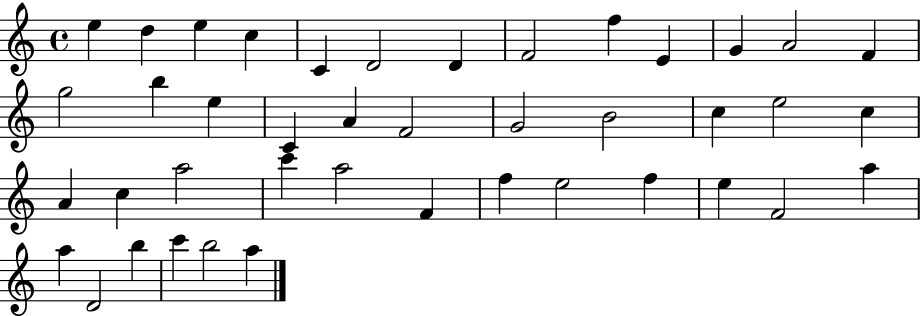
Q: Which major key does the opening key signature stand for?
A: C major